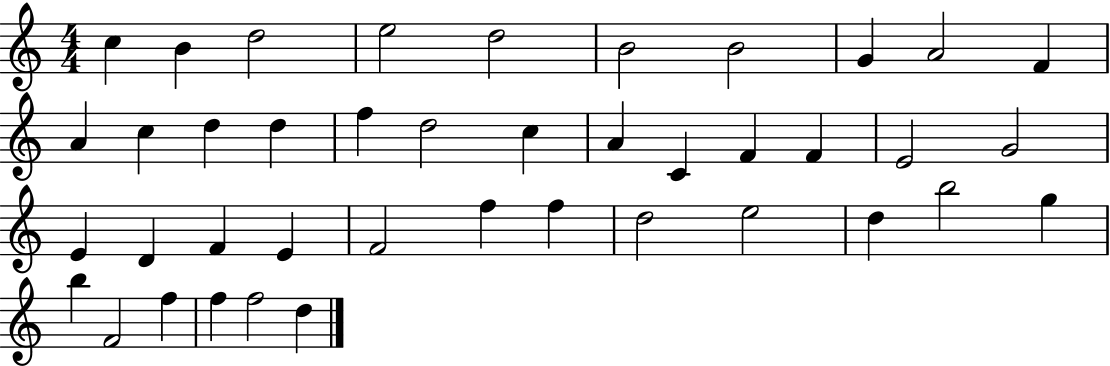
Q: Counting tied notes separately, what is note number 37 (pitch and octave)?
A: F4